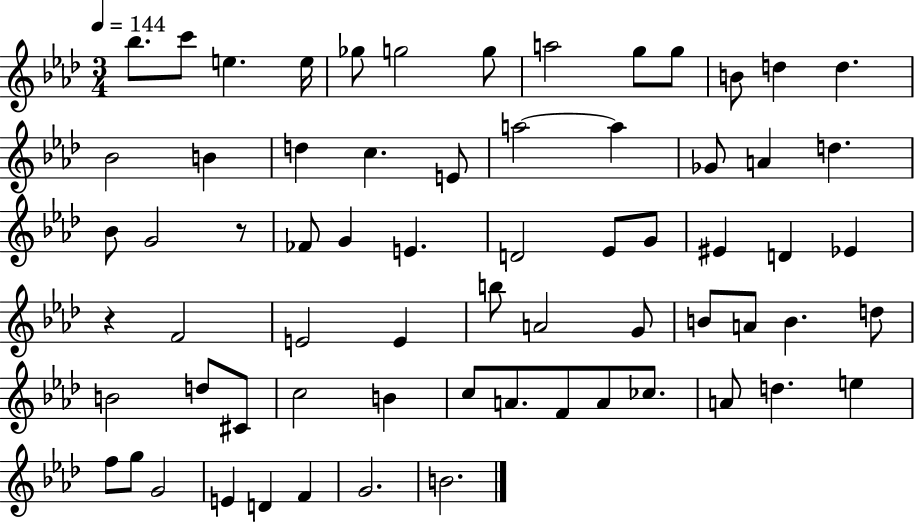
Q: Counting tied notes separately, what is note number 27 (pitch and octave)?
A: G4